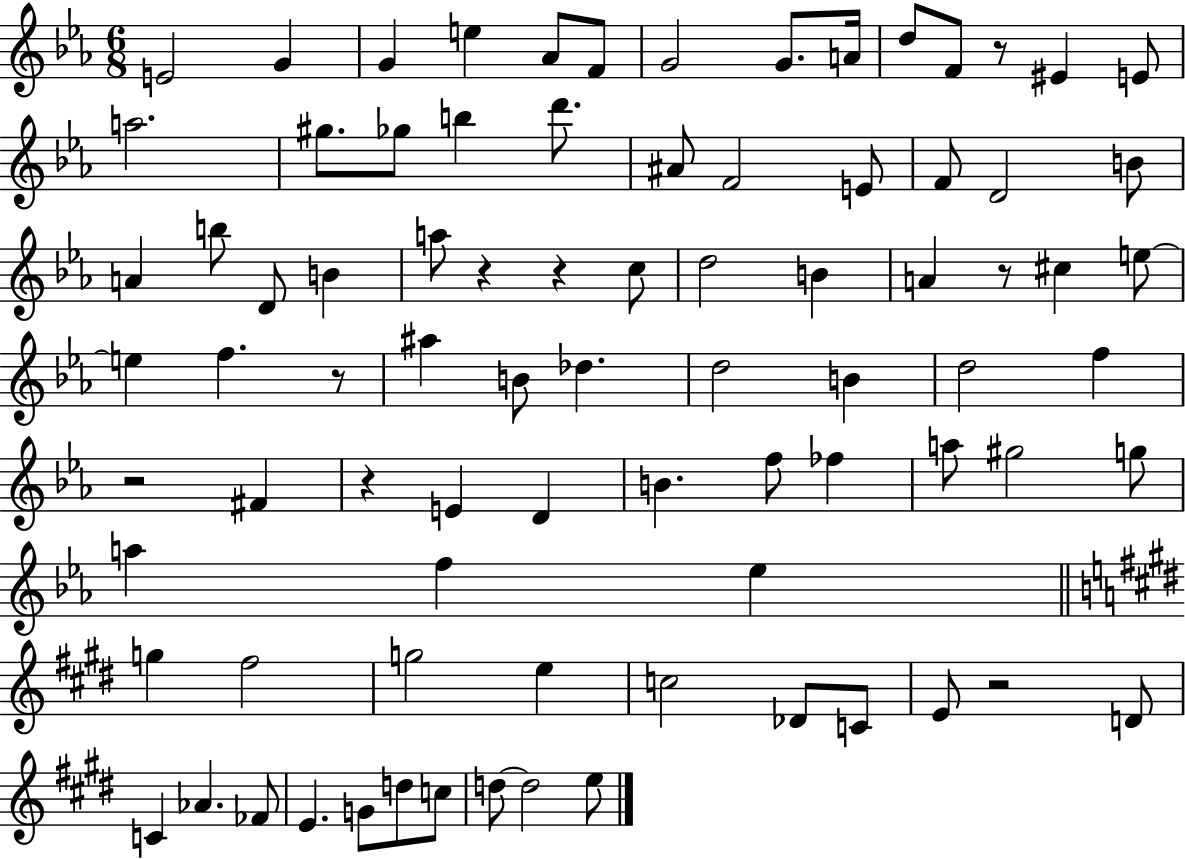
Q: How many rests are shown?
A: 8